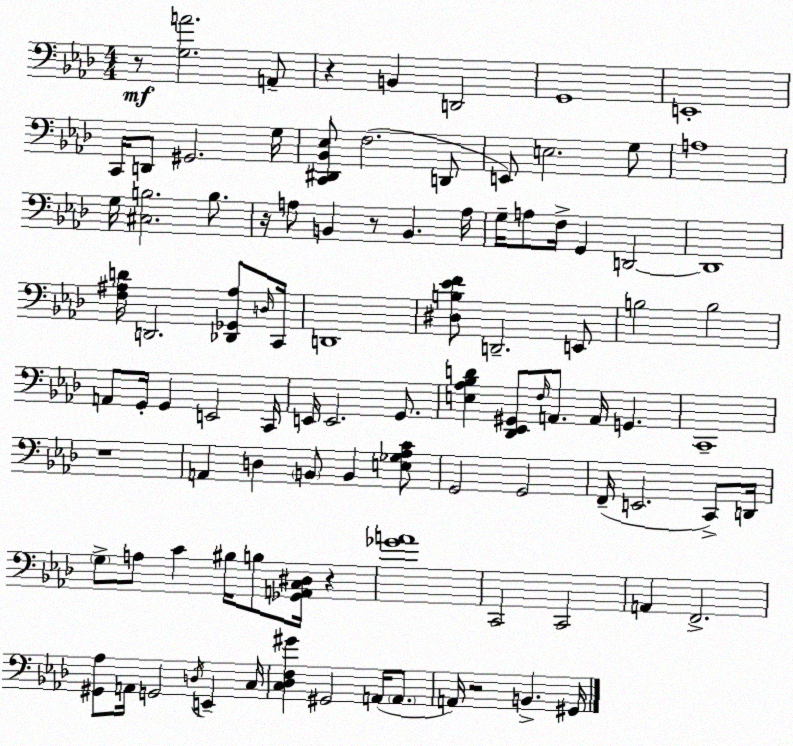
X:1
T:
M:4/4
L:1/8
K:Ab clef=bass
!mf!z [G,=A]6 !tenuto!=A,, | z2 =B,,2 =D,,4 | G,,8 | .=E,,8 |
C,,/2 =D,, ^G,,6 =G,/2 | [C,,^D,,B,,E,] (F,6 =D,, | =E,,) =E,6 G, | =A,8 |
G,/2 [^C,=B,]6 =B,3/2 | z/2 =A, =B,,2 z =B,,3 =A,/2 | !tenuto!G,/2 =A, !accent!F,/2 G,,2 =D,,4- | =D,,8 |
[F,^A,=D]/2 =D,,6 [_D,,_G,,^A,] {=D,/2} C,,/2 | =D,,8 | [^D,=B,EF] !tenuto!=D,,6 =E,, | =B,4 =B,4 |
=A,, .G,,/2 G,,2 =E,,4 C,,/2 | =E,,/2 =E,,6 G,,3/2 | [=E,A,B,=D]2 [_D,,_E,,^G,,] {F,/2} =A,,3/2 =A,,/2 =G,,3 | !tenuto!C,,8 |
z8 | =A,,2 =D,2 =B,, =B,,2 [=E,_G,_A,C] | G,,4 G,,4 | (!tenuto!F,,/2 =E,,6 !accent!C,,) =D,,/2 |
!accent!G, =A, C2 ^B,/2 =B, [_G,,=A,,C,^D,]/2 z2 | [_G=A]8 | C,,4 C,,4 | =A,,2 !accent!F,,6 |
[^G,,A,] =A,,/2 =G,,4 {/=D,/2} !tenuto!=E,,2 C,/2 | [C,D,F,^G]2 ^G,,4 (=A,,/2 =A,,3/2 | =A,,/2) z4 !accent!=B,,3 ^G,,/2 |]